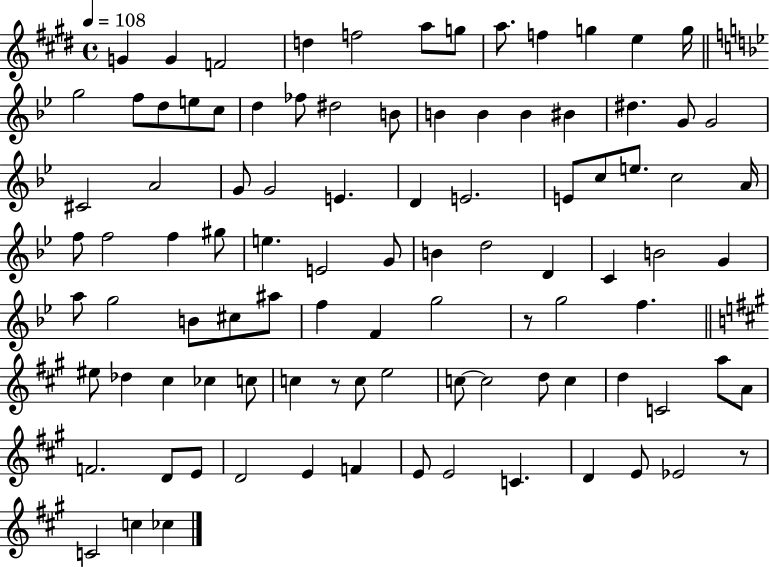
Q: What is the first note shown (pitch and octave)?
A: G4